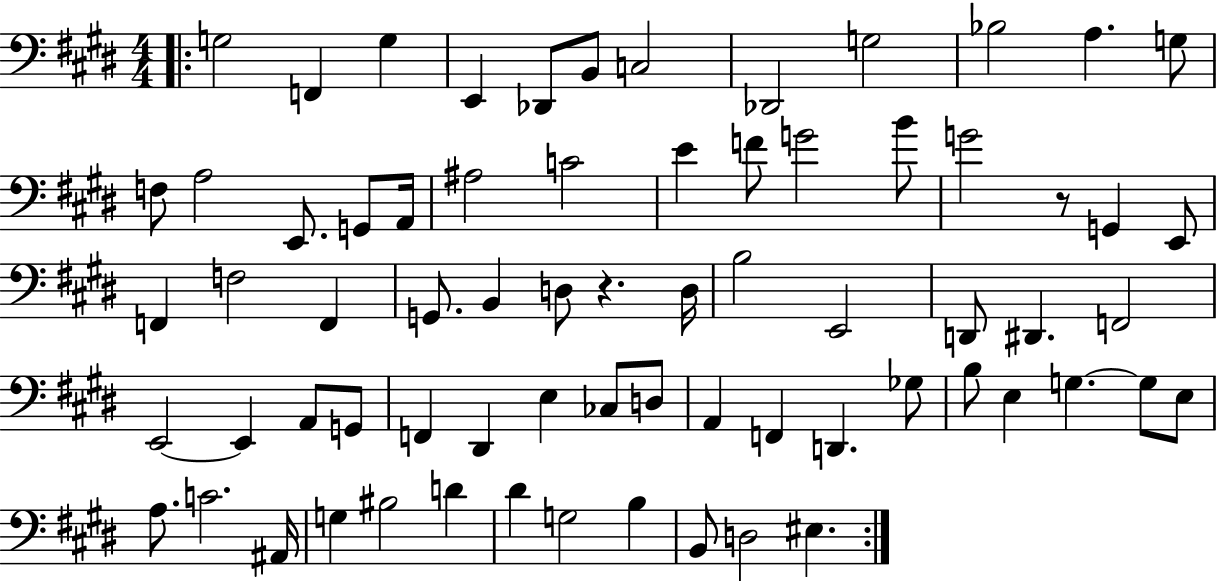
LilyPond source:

{
  \clef bass
  \numericTimeSignature
  \time 4/4
  \key e \major
  \repeat volta 2 { \bar ".|:" g2 f,4 g4 | e,4 des,8 b,8 c2 | des,2 g2 | bes2 a4. g8 | \break f8 a2 e,8. g,8 a,16 | ais2 c'2 | e'4 f'8 g'2 b'8 | g'2 r8 g,4 e,8 | \break f,4 f2 f,4 | g,8. b,4 d8 r4. d16 | b2 e,2 | d,8 dis,4. f,2 | \break e,2~ e,4 a,8 g,8 | f,4 dis,4 e4 ces8 d8 | a,4 f,4 d,4. ges8 | b8 e4 g4.~ g8 e8 | \break a8. c'2. ais,16 | g4 bis2 d'4 | dis'4 g2 b4 | b,8 d2 eis4. | \break }
}